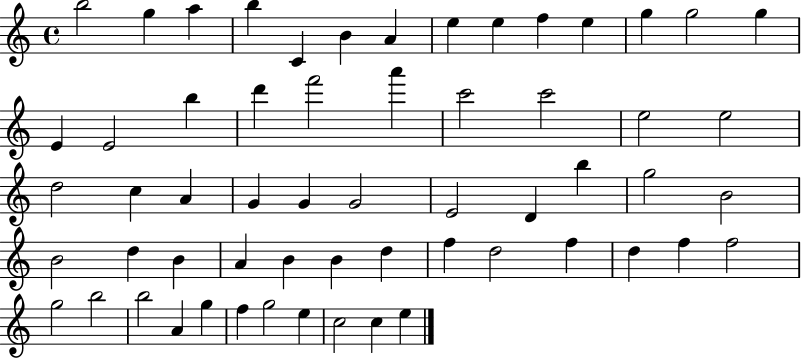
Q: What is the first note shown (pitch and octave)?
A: B5